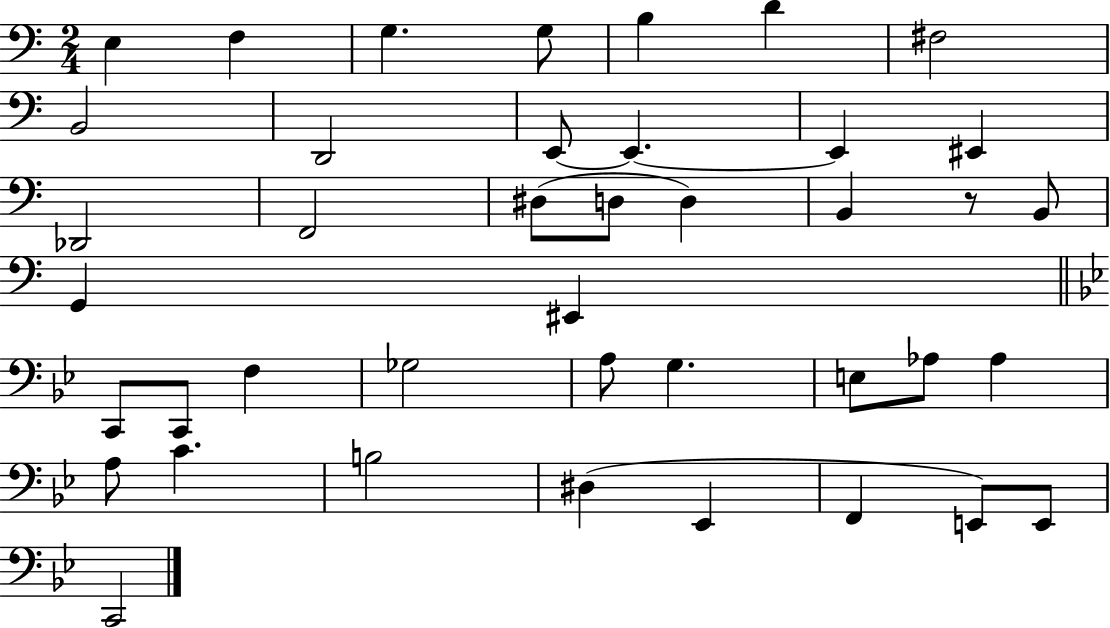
E3/q F3/q G3/q. G3/e B3/q D4/q F#3/h B2/h D2/h E2/e E2/q. E2/q E#2/q Db2/h F2/h D#3/e D3/e D3/q B2/q R/e B2/e G2/q E#2/q C2/e C2/e F3/q Gb3/h A3/e G3/q. E3/e Ab3/e Ab3/q A3/e C4/q. B3/h D#3/q Eb2/q F2/q E2/e E2/e C2/h